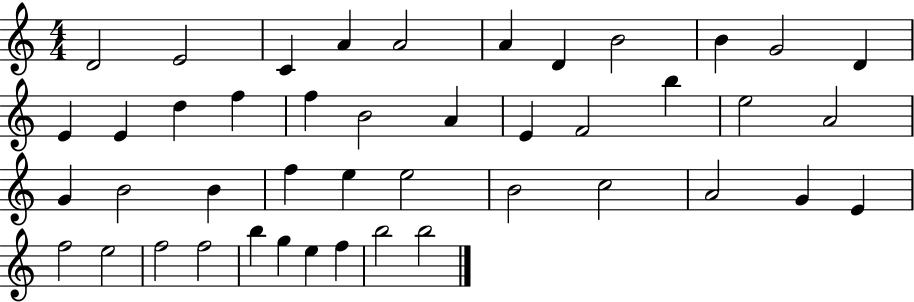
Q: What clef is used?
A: treble